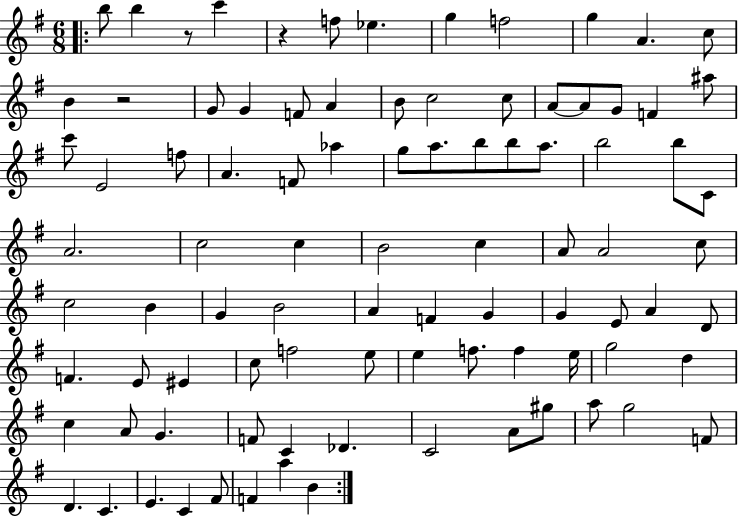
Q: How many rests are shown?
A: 3